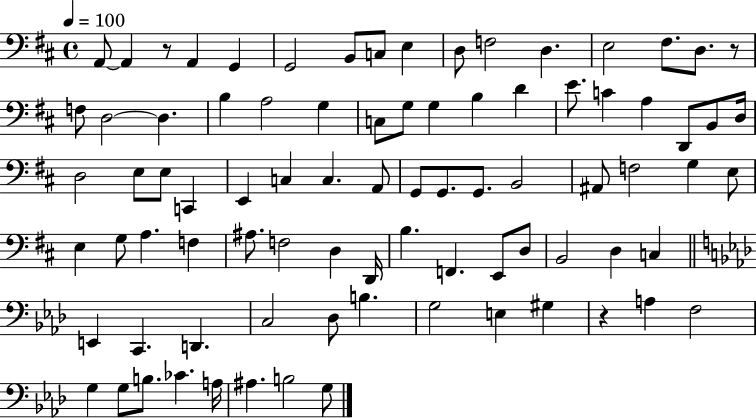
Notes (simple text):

A2/e A2/q R/e A2/q G2/q G2/h B2/e C3/e E3/q D3/e F3/h D3/q. E3/h F#3/e. D3/e. R/e F3/e D3/h D3/q. B3/q A3/h G3/q C3/e G3/e G3/q B3/q D4/q E4/e. C4/q A3/q D2/e B2/e D3/s D3/h E3/e E3/e C2/q E2/q C3/q C3/q. A2/e G2/e G2/e. G2/e. B2/h A#2/e F3/h G3/q E3/e E3/q G3/e A3/q. F3/q A#3/e. F3/h D3/q D2/s B3/q. F2/q. E2/e D3/e B2/h D3/q C3/q E2/q C2/q. D2/q. C3/h Db3/e B3/q. G3/h E3/q G#3/q R/q A3/q F3/h G3/q G3/e B3/e. Cb4/q. A3/s A#3/q. B3/h G3/e